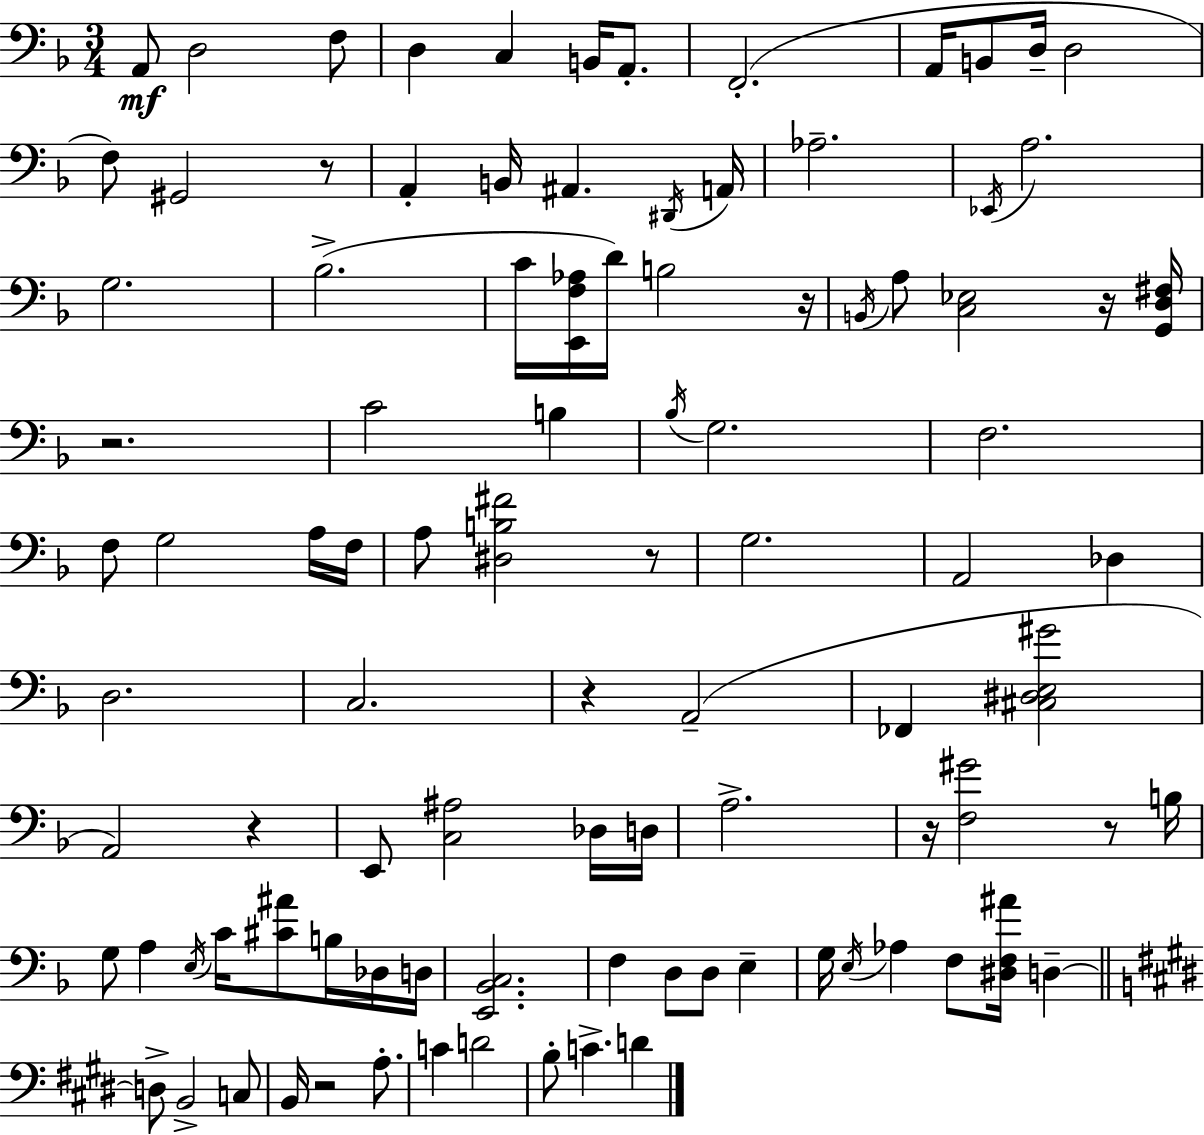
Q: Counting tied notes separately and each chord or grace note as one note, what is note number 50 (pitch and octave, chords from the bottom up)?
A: Fb2